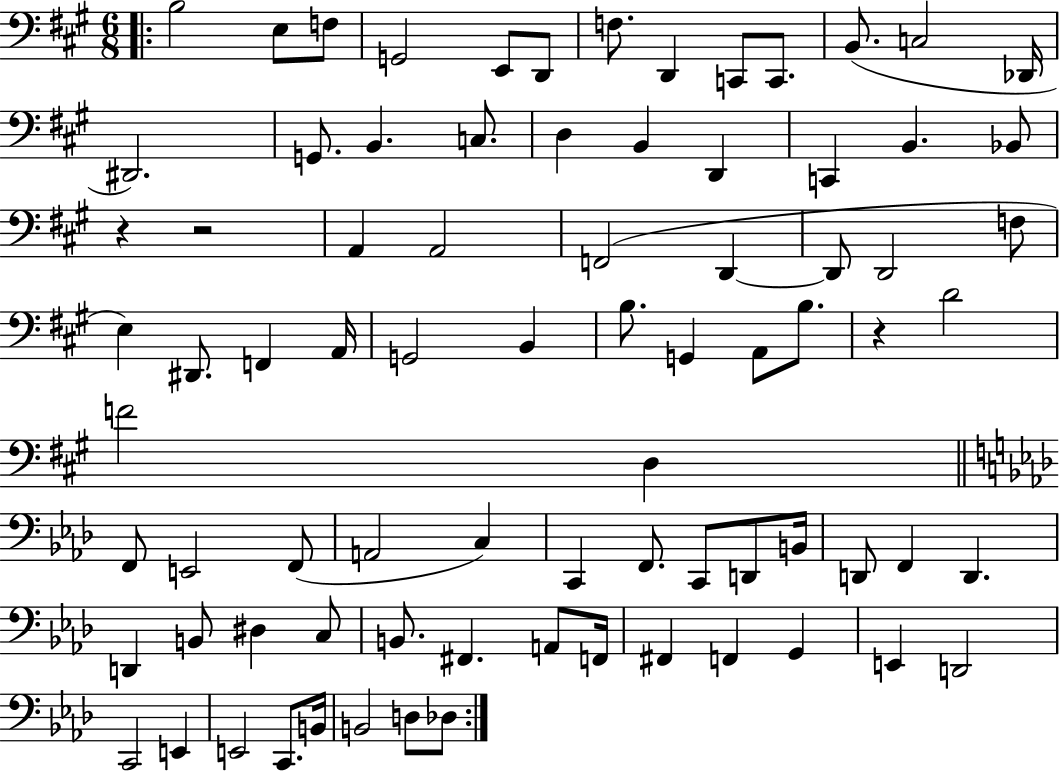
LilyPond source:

{
  \clef bass
  \numericTimeSignature
  \time 6/8
  \key a \major
  \repeat volta 2 { \bar ".|:" b2 e8 f8 | g,2 e,8 d,8 | f8. d,4 c,8 c,8. | b,8.( c2 des,16 | \break dis,2.) | g,8. b,4. c8. | d4 b,4 d,4 | c,4 b,4. bes,8 | \break r4 r2 | a,4 a,2 | f,2( d,4~ | d,8 d,2 f8 | \break e4) dis,8. f,4 a,16 | g,2 b,4 | b8. g,4 a,8 b8. | r4 d'2 | \break f'2 d4 | \bar "||" \break \key aes \major f,8 e,2 f,8( | a,2 c4) | c,4 f,8. c,8 d,8 b,16 | d,8 f,4 d,4. | \break d,4 b,8 dis4 c8 | b,8. fis,4. a,8 f,16 | fis,4 f,4 g,4 | e,4 d,2 | \break c,2 e,4 | e,2 c,8. b,16 | b,2 d8 des8 | }
}